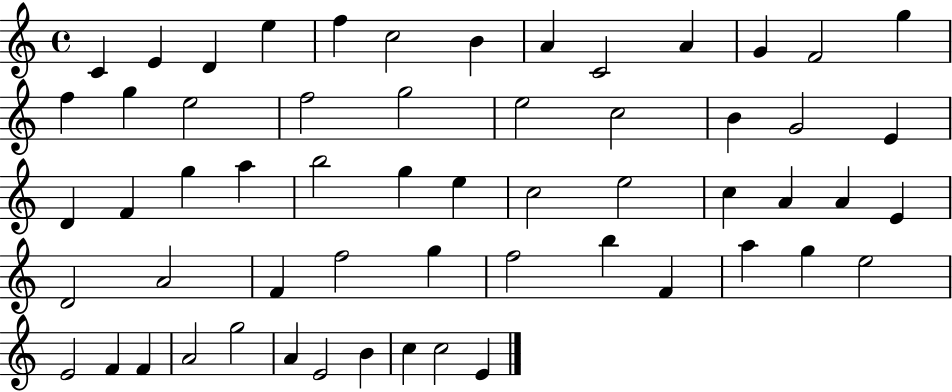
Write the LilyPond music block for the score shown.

{
  \clef treble
  \time 4/4
  \defaultTimeSignature
  \key c \major
  c'4 e'4 d'4 e''4 | f''4 c''2 b'4 | a'4 c'2 a'4 | g'4 f'2 g''4 | \break f''4 g''4 e''2 | f''2 g''2 | e''2 c''2 | b'4 g'2 e'4 | \break d'4 f'4 g''4 a''4 | b''2 g''4 e''4 | c''2 e''2 | c''4 a'4 a'4 e'4 | \break d'2 a'2 | f'4 f''2 g''4 | f''2 b''4 f'4 | a''4 g''4 e''2 | \break e'2 f'4 f'4 | a'2 g''2 | a'4 e'2 b'4 | c''4 c''2 e'4 | \break \bar "|."
}